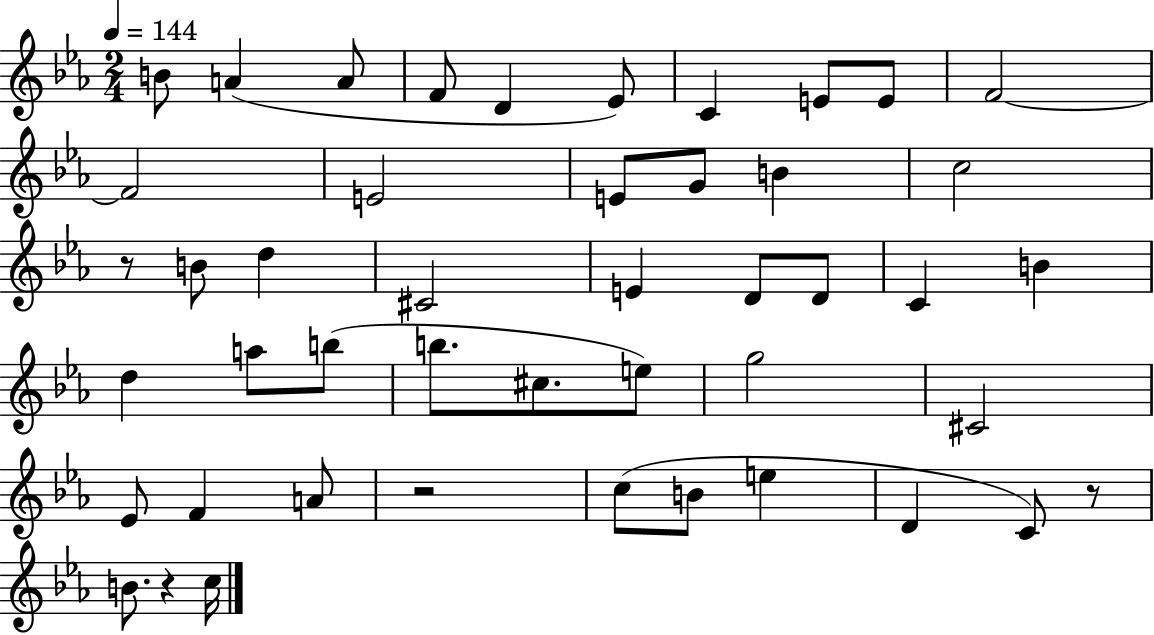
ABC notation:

X:1
T:
M:2/4
L:1/8
Q:1/4=144
K:Eb
=B (=A2 =A | F D2 E) | C2 =E =E | F4- |
F4 | =E4 | =E G =B2 | c4 |
z =B d2 | ^C4 | =E2 D D | C2 =B2 |
d2 =a (=b | =b3/2 ^c3/2 =e) | g4 | ^C4 |
E F2 =A | z4 | (c =B =e2 | D2 C) z |
=B3/2 z2 c/2 |]